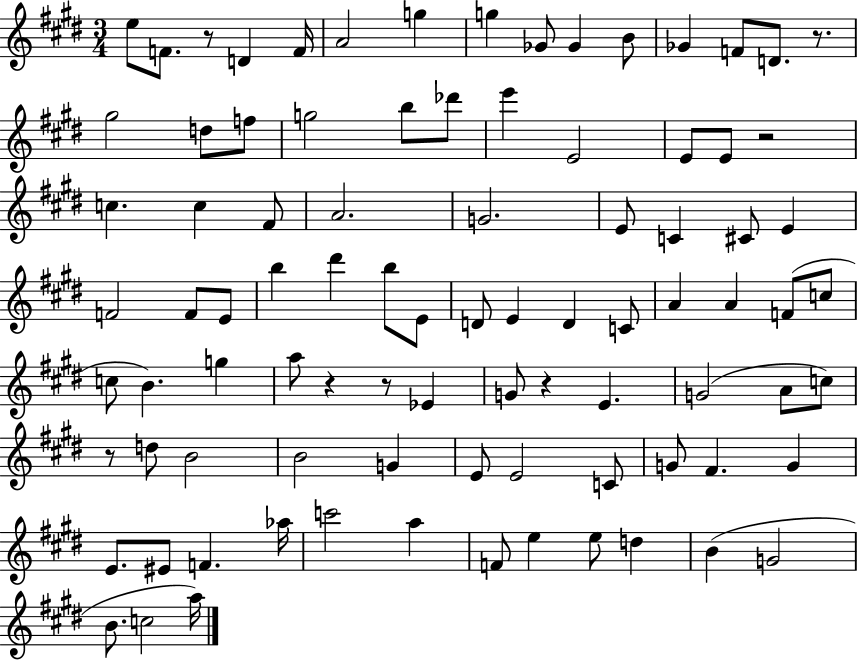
{
  \clef treble
  \numericTimeSignature
  \time 3/4
  \key e \major
  e''8 f'8. r8 d'4 f'16 | a'2 g''4 | g''4 ges'8 ges'4 b'8 | ges'4 f'8 d'8. r8. | \break gis''2 d''8 f''8 | g''2 b''8 des'''8 | e'''4 e'2 | e'8 e'8 r2 | \break c''4. c''4 fis'8 | a'2. | g'2. | e'8 c'4 cis'8 e'4 | \break f'2 f'8 e'8 | b''4 dis'''4 b''8 e'8 | d'8 e'4 d'4 c'8 | a'4 a'4 f'8( c''8 | \break c''8 b'4.) g''4 | a''8 r4 r8 ees'4 | g'8 r4 e'4. | g'2( a'8 c''8) | \break r8 d''8 b'2 | b'2 g'4 | e'8 e'2 c'8 | g'8 fis'4. g'4 | \break e'8. eis'8 f'4. aes''16 | c'''2 a''4 | f'8 e''4 e''8 d''4 | b'4( g'2 | \break b'8. c''2 a''16) | \bar "|."
}